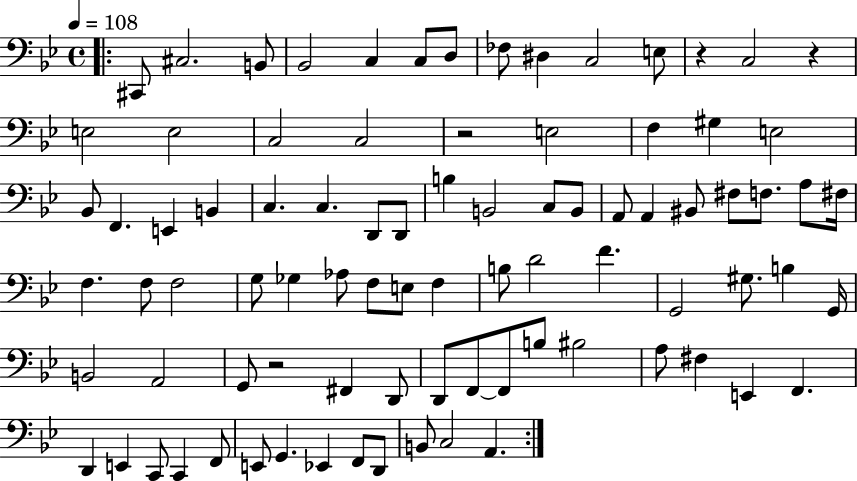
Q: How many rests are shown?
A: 4